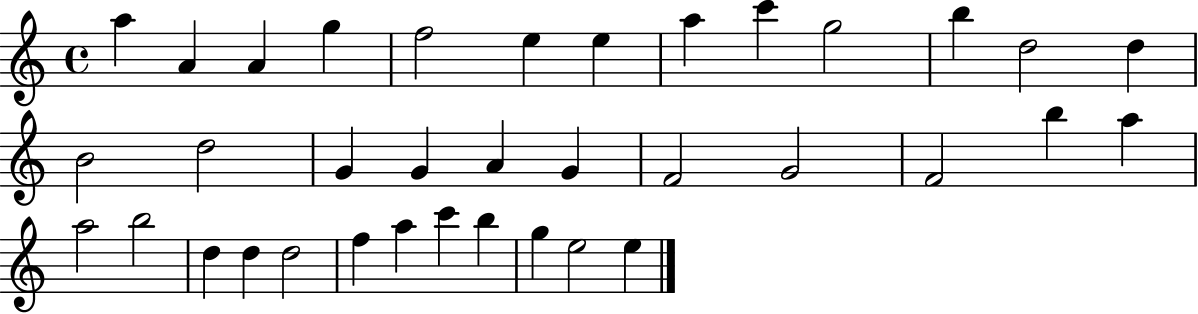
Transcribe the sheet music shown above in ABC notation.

X:1
T:
M:C
L:1/8
K:C
a2 A2 A2 g2 | f4 e2 e2 | a2 c'2 g4 | b2 d4 d2 |
B4 d4 | G2 G2 A2 G2 | F4 G4 | F4 b2 a2 |
a4 b4 | d2 d2 d4 | f2 a2 c'2 b2 | g2 e4 e2 |]